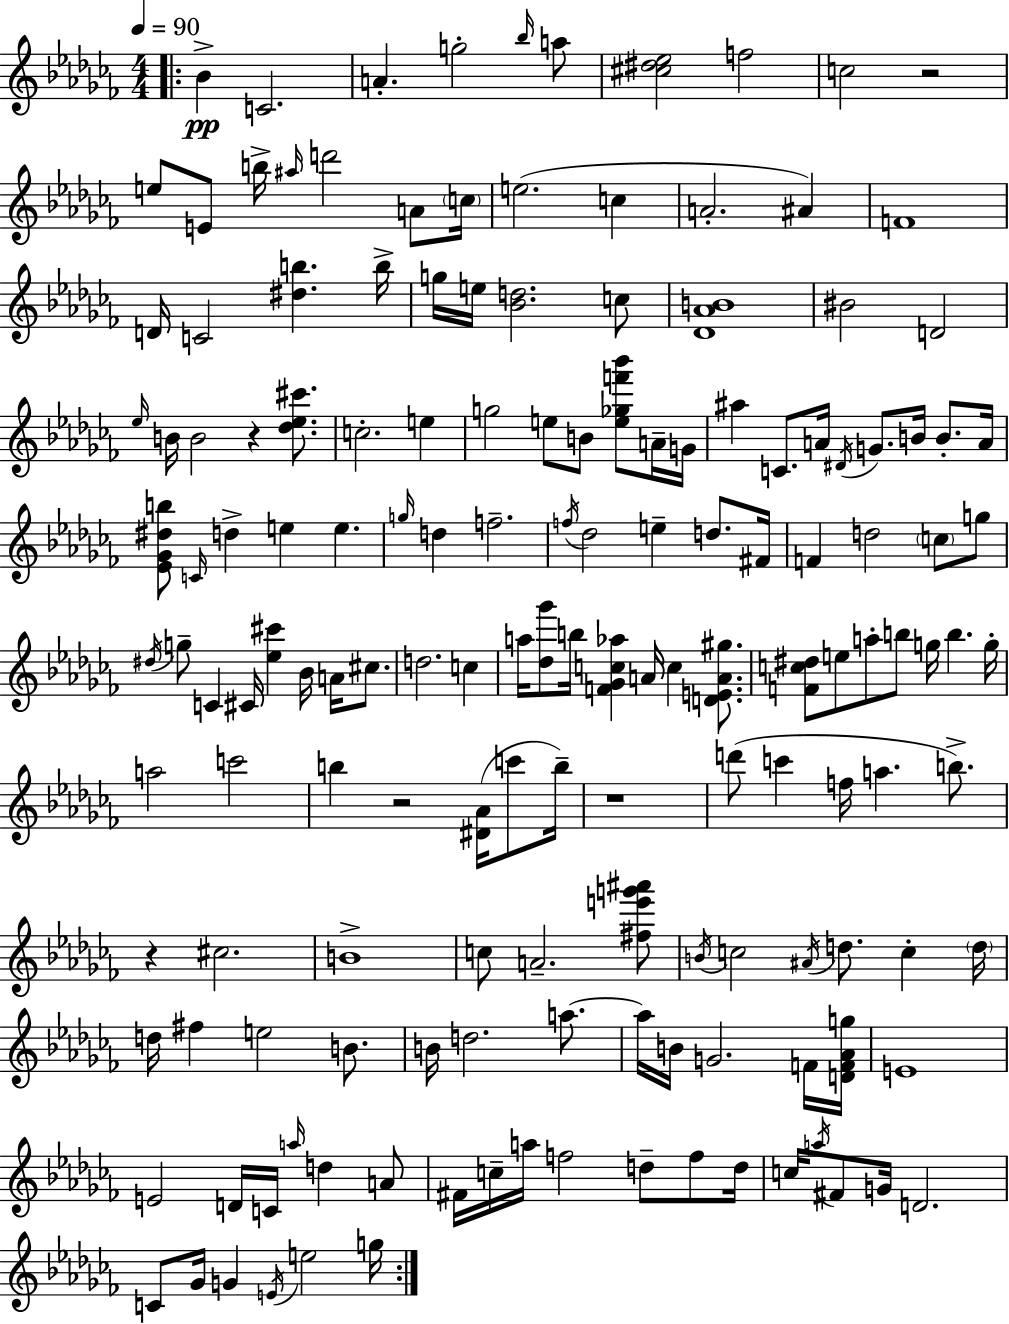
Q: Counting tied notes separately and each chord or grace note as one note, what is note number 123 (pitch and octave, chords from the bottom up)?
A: A5